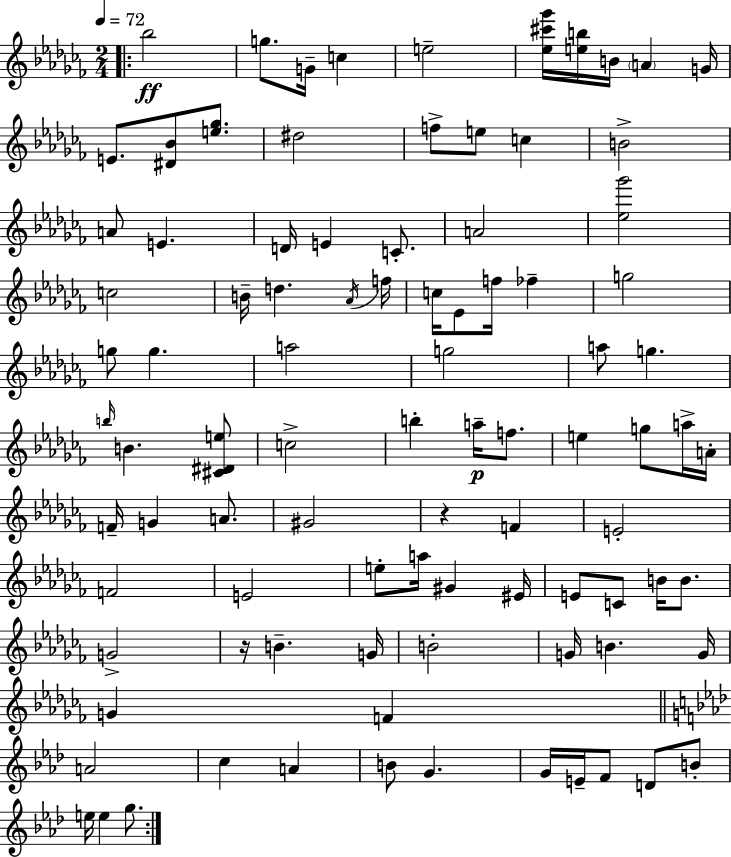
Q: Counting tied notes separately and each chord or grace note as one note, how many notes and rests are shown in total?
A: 92